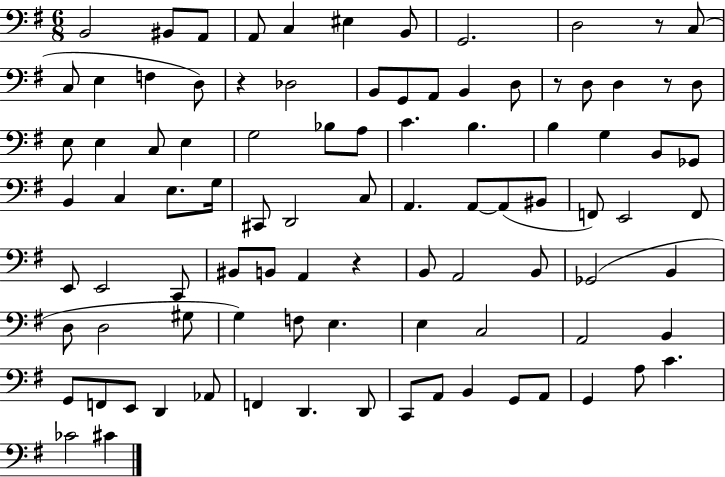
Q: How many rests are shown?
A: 5